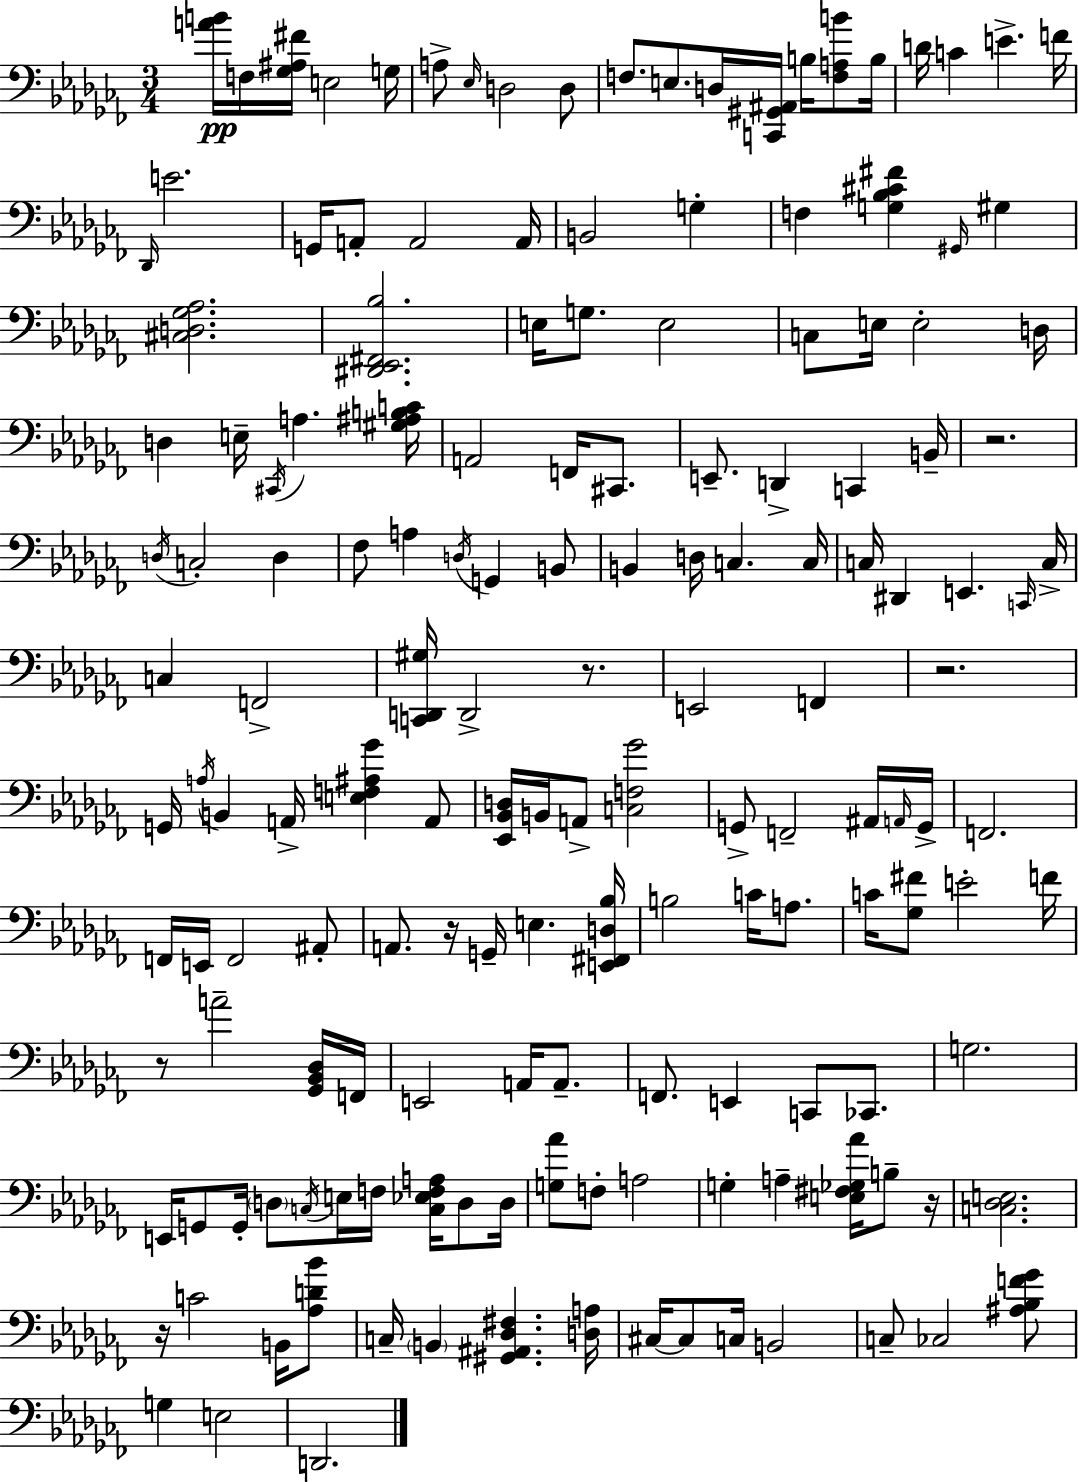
{
  \clef bass
  \numericTimeSignature
  \time 3/4
  \key aes \minor
  <a' b'>16\pp f16 <ges ais fis'>16 e2 g16 | a8-> \grace { ees16 } d2 d8 | f8. e8. d16 <c, gis, ais,>16 b16 <f a b'>8 b16 | d'16 c'4 e'4.-> f'16 | \break \grace { des,16 } e'2. | g,16 a,8-. a,2 a,16 | b,2 g4-. | f4 <g bes cis' fis'>4 \grace { gis,16 } gis4 | \break <cis d ges aes>2. | <dis, ees, fis, bes>2. | e16 g8. e2 | c8 e16 e2-. d16 | \break d4 e16-- \acciaccatura { cis,16 } a4. <gis ais b c'>16 | a,2 f,16 cis,8. | e,8.-- d,4-> c,4 b,16-- | r2. | \break \acciaccatura { d16 } c2-. d4 | fes8 a4 \acciaccatura { d16 } g,4 b,8 | b,4 d16 c4. c16 | c16 dis,4 e,4. \grace { c,16 } c16-> | \break c4 f,2-> | <c, d, gis>16 d,2-> r8. | e,2 f,4 | r2. | \break g,16 \acciaccatura { a16 } b,4 a,16-> <e f ais ges'>4 a,8 | <ees, bes, d>16 b,16 a,8-> <c f ges'>2 | g,8-> f,2-- ais,16 \grace { a,16 } g,16-> | f,2. | \break f,16 e,16 f,2 ais,8-. | a,8. r16 g,16-- e4. <e, fis, d bes>16 | b2 c'16 a8. | c'16 <ges fis'>8 e'2-. f'16 | \break r8 a'2-- <ges, bes, des>16 f,16 | e,2 a,16 a,8.-- | f,8. e,4 c,8 ces,8. | g2. | \break e,16 g,8 g,16-. \parenthesize d8 \acciaccatura { c16 } e16 f16 <c ees f a>16 d8 d16 | <g aes'>8 f8-. a2 | g4-. a4-- <e fis ges aes'>16 b8-- r16 | <c des e>2. | \break r16 c'2 b,16 <aes d' bes'>8 | c16-- \parenthesize b,4 <gis, ais, des fis>4. <d a>16 | cis16~ cis8 c16 b,2 | c8-- ces2 <ais bes f' ges'>8 | \break g4 e2 | d,2. | \bar "|."
}